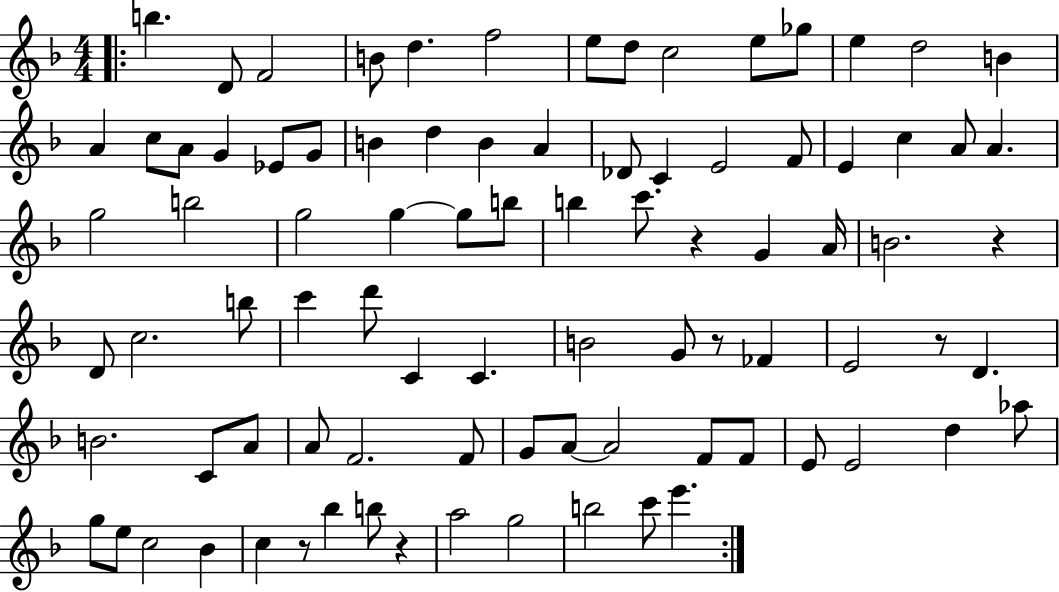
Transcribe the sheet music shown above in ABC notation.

X:1
T:
M:4/4
L:1/8
K:F
|: =b3 D F4 | =B d3 f4 | e d c4 e _g | e2 d4 =B2 |
A2 c A G2 _E G | =B2 d2 =B2 A2 | _D C2 E4 F | E2 c2 A A3 |
g4 =b4 | g4 g2- g =b | =b2 c'3/2 z2 G2 A/2 | =B6 z2 |
D c6 =b | c'2 d' C2 C3 | =B4 G z _F2 | E4 z D3 |
=B6 C A | A F6 F | G A- A4 F F | E E4 d2 _a |
g e c4 B2 | c2 z b2 =b z2 | a4 g4 | =b4 c' e'3 :|